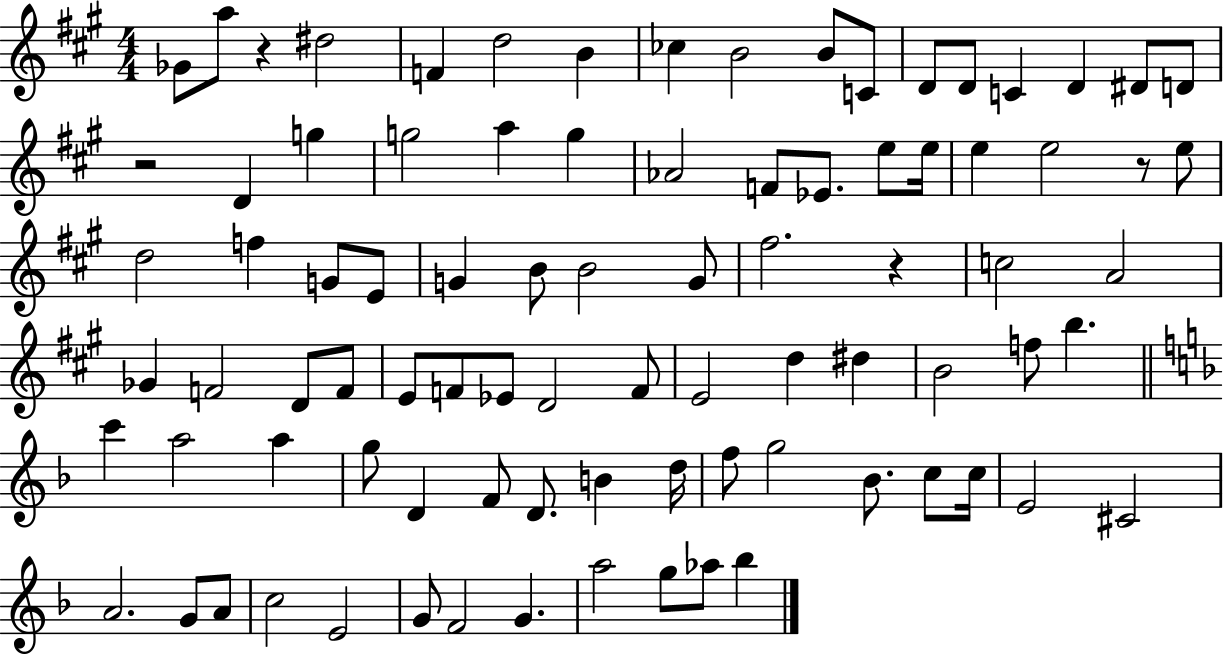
Gb4/e A5/e R/q D#5/h F4/q D5/h B4/q Cb5/q B4/h B4/e C4/e D4/e D4/e C4/q D4/q D#4/e D4/e R/h D4/q G5/q G5/h A5/q G5/q Ab4/h F4/e Eb4/e. E5/e E5/s E5/q E5/h R/e E5/e D5/h F5/q G4/e E4/e G4/q B4/e B4/h G4/e F#5/h. R/q C5/h A4/h Gb4/q F4/h D4/e F4/e E4/e F4/e Eb4/e D4/h F4/e E4/h D5/q D#5/q B4/h F5/e B5/q. C6/q A5/h A5/q G5/e D4/q F4/e D4/e. B4/q D5/s F5/e G5/h Bb4/e. C5/e C5/s E4/h C#4/h A4/h. G4/e A4/e C5/h E4/h G4/e F4/h G4/q. A5/h G5/e Ab5/e Bb5/q